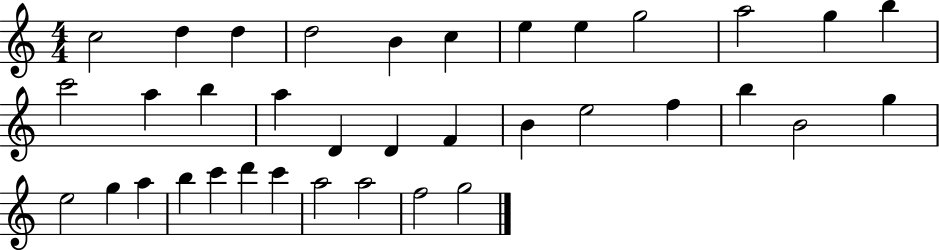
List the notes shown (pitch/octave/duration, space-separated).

C5/h D5/q D5/q D5/h B4/q C5/q E5/q E5/q G5/h A5/h G5/q B5/q C6/h A5/q B5/q A5/q D4/q D4/q F4/q B4/q E5/h F5/q B5/q B4/h G5/q E5/h G5/q A5/q B5/q C6/q D6/q C6/q A5/h A5/h F5/h G5/h